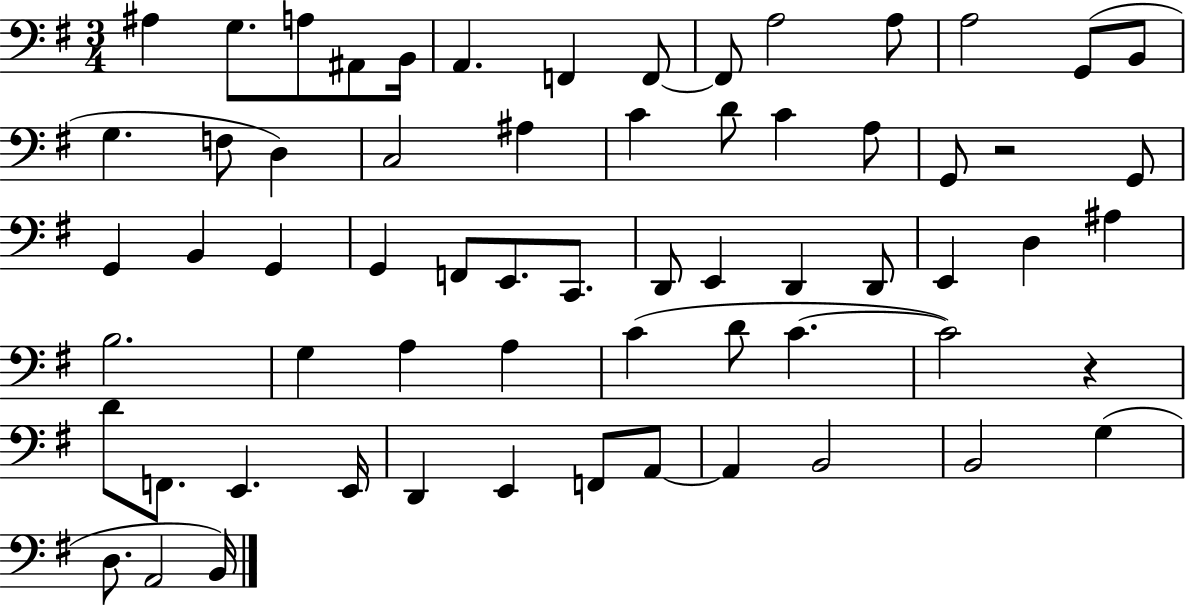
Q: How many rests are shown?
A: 2